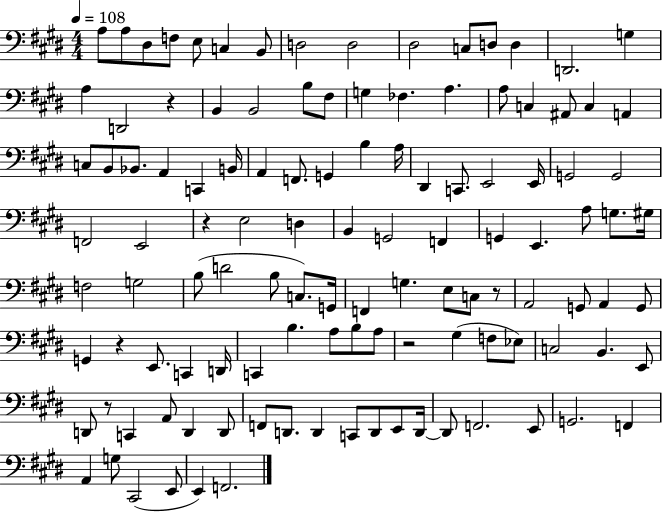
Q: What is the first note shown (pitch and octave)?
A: A3